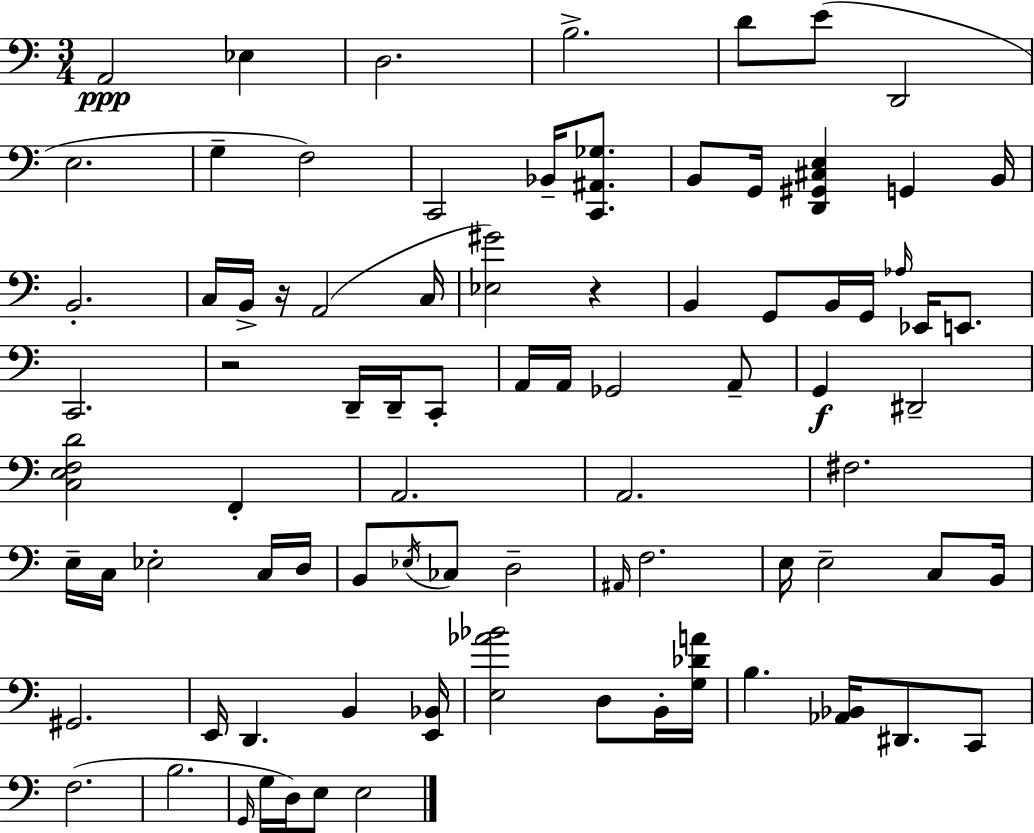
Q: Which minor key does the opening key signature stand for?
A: A minor